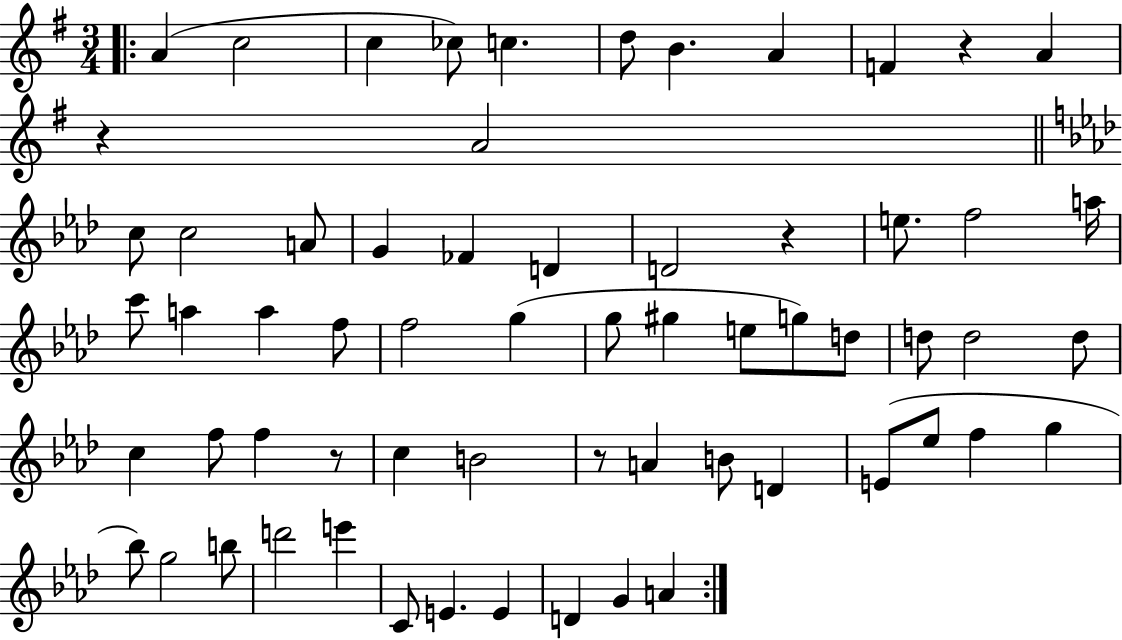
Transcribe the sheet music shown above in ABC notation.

X:1
T:
M:3/4
L:1/8
K:G
|: (A2 c4 | c2 _c) =c3 | d B3 A2 | =F2 z2 A2 |
z2 A4 ||
K:Ab
c c4 =A | G2 _F2 =D2 | =D4 z2 | =e3/2 f4 =a/2 |
c' =a2 =a2 f | f4 (g2 | g ^g2 =e =g) =d | =d =d4 =d |
c2 f f2 z | c2 =B4 | z =A2 =B =D2 | (=E _e f2 g2 |
b) g4 =b | =d'4 =e'2 | C =E3 =E2 | =D2 G2 =A2 :|